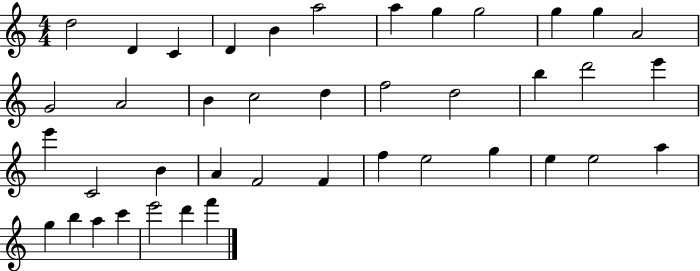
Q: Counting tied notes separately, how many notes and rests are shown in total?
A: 41